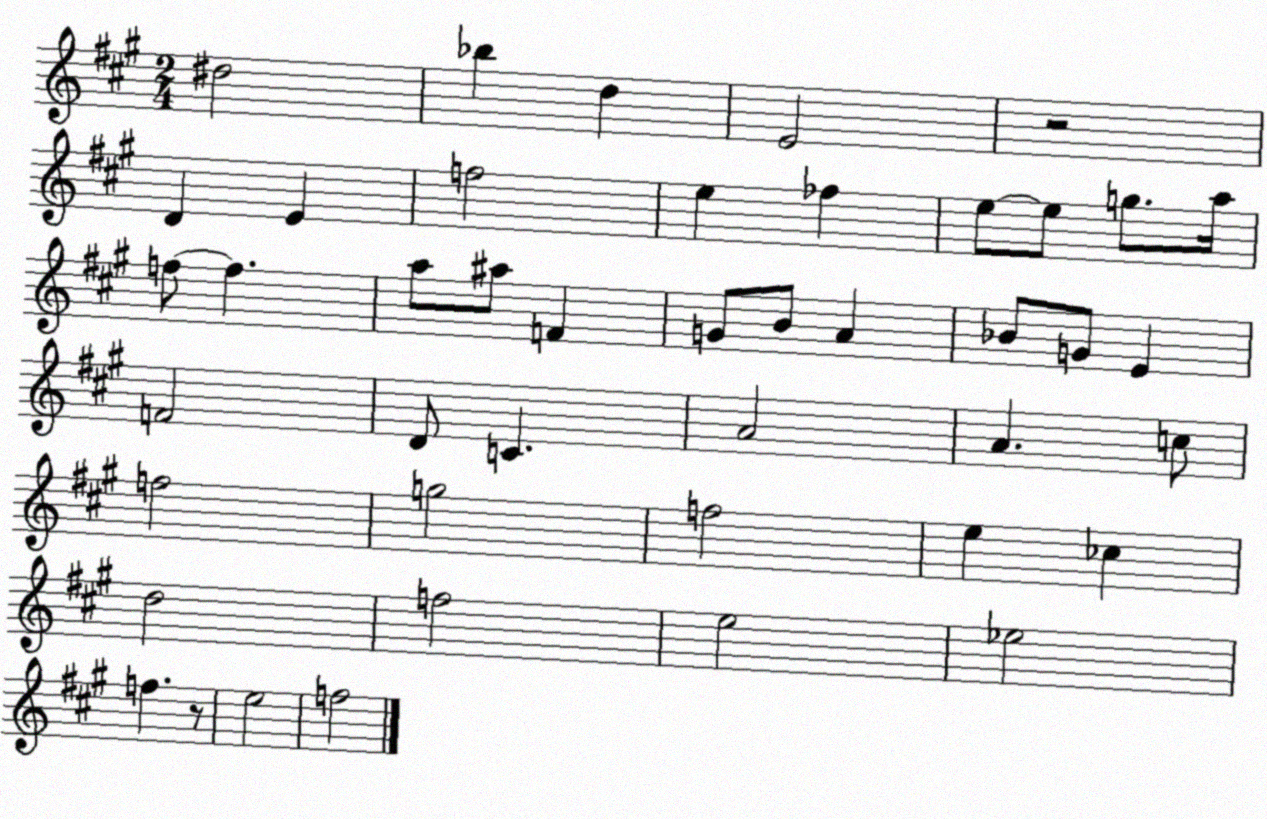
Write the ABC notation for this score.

X:1
T:
M:2/4
L:1/8
K:A
^d4 | _b2 d2 | E4 | z4 |
D2 E2 | =f4 | e2 _f2 | e- e =g3/2 a/2 |
=f- =f3 | a ^a =F2 | =G B A2 | _B =G E2 |
=F4 | D =C3 | A4 | A3 =c |
=f4 | =g4 | =f4 | e2 _c2 |
d4 | =f4 | e4 | _e4 |
=f3 z | e4 | =f4 |]